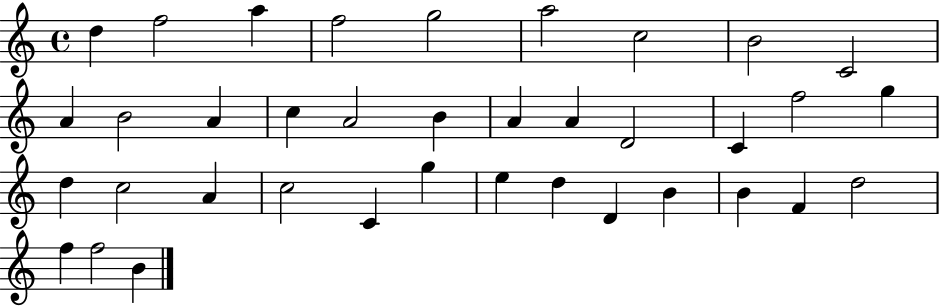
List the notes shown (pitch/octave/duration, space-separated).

D5/q F5/h A5/q F5/h G5/h A5/h C5/h B4/h C4/h A4/q B4/h A4/q C5/q A4/h B4/q A4/q A4/q D4/h C4/q F5/h G5/q D5/q C5/h A4/q C5/h C4/q G5/q E5/q D5/q D4/q B4/q B4/q F4/q D5/h F5/q F5/h B4/q